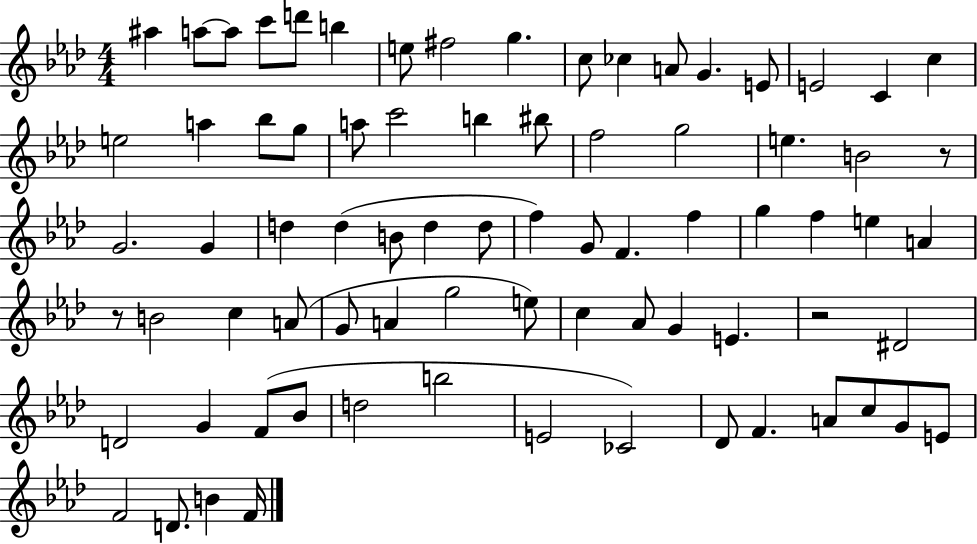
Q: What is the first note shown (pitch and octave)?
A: A#5